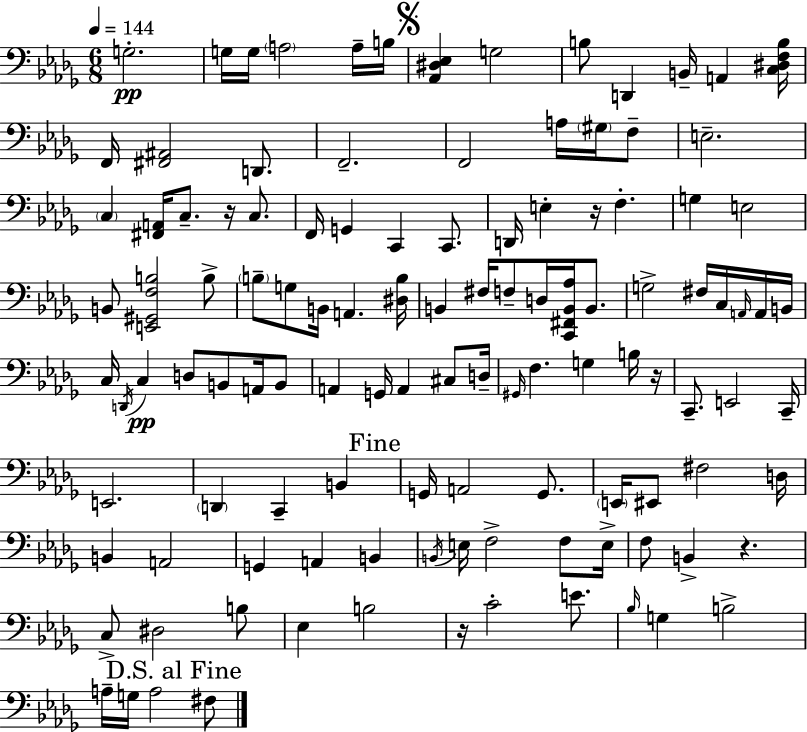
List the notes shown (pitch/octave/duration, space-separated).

G3/h. G3/s G3/s A3/h A3/s B3/s [Ab2,D#3,Eb3]/q G3/h B3/e D2/q B2/s A2/q [C3,D#3,F3,B3]/s F2/s [F#2,A#2]/h D2/e. F2/h. F2/h A3/s G#3/s F3/e E3/h. C3/q [F#2,A2]/s C3/e. R/s C3/e. F2/s G2/q C2/q C2/e. D2/s E3/q R/s F3/q. G3/q E3/h B2/e [E2,G#2,F3,B3]/h B3/e B3/e G3/e B2/s A2/q. [D#3,B3]/s B2/q F#3/s F3/e D3/s [C2,F#2,B2,Ab3]/s B2/e. G3/h F#3/s C3/s {A2/s} A2/s B2/s C3/s {D2/s} C3/q D3/e B2/e A2/s B2/e A2/q G2/s A2/q C#3/e D3/s {G#2/s} F3/q. G3/q B3/s R/s C2/e. E2/h C2/s E2/h. D2/q C2/q B2/q G2/s A2/h G2/e. E2/s E#2/e F#3/h D3/s B2/q A2/h G2/q A2/q B2/q {B2/s} E3/s F3/h F3/e E3/s F3/e B2/q R/q. C3/e D#3/h B3/e Eb3/q B3/h R/s C4/h E4/e. {Bb3/s} G3/q B3/h A3/s G3/s A3/h F#3/e